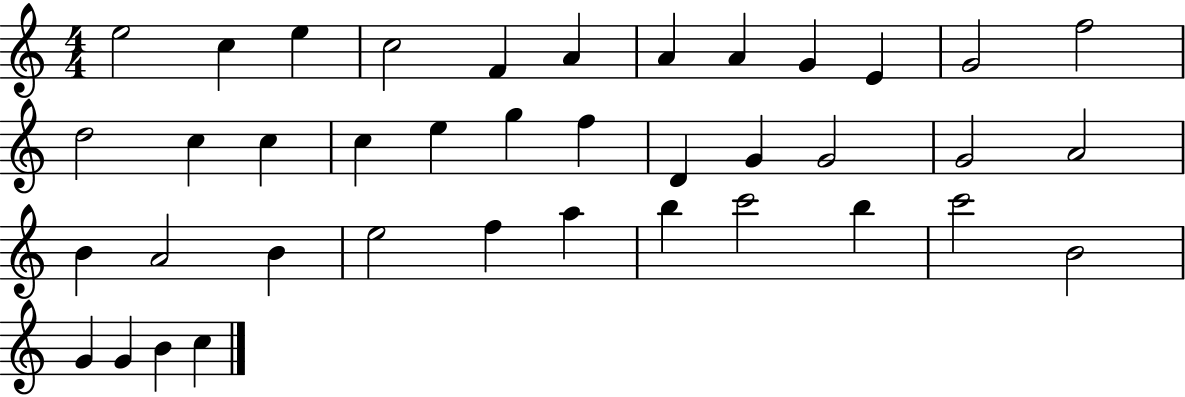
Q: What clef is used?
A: treble